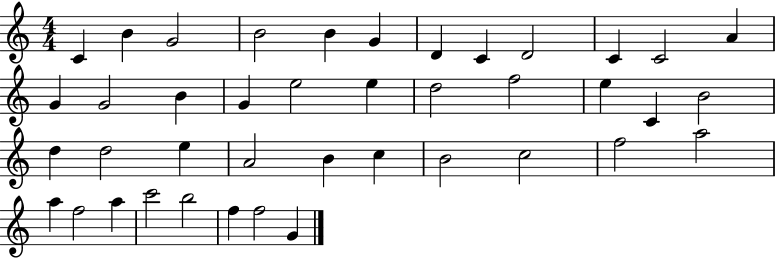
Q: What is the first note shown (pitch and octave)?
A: C4